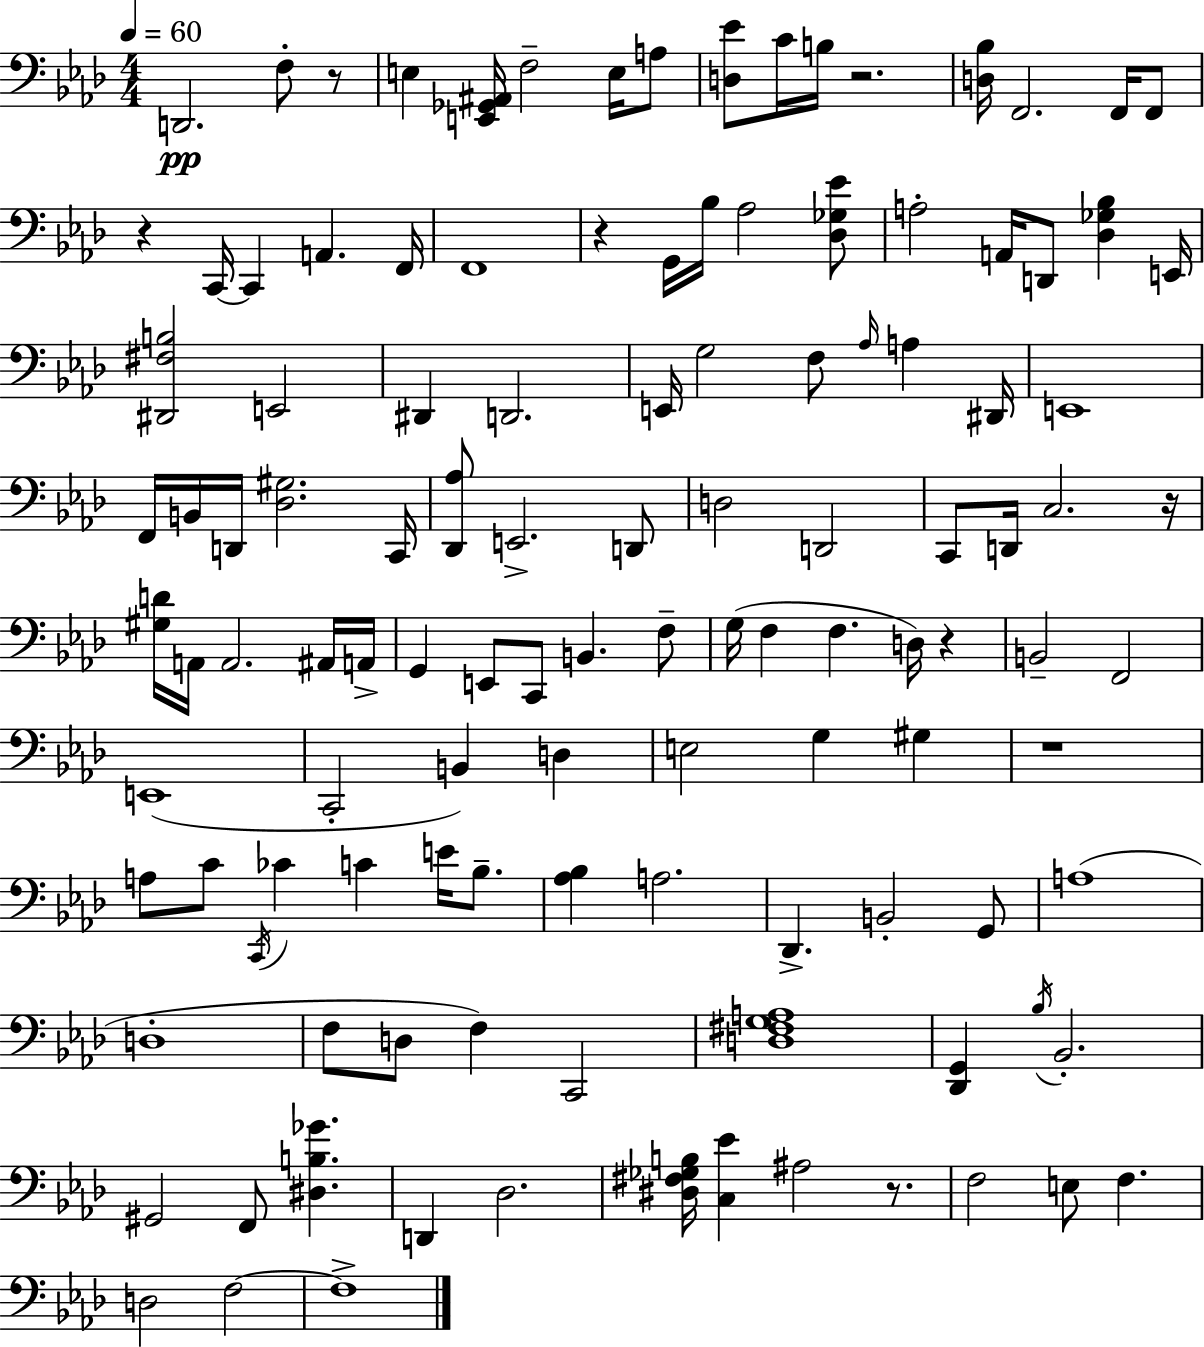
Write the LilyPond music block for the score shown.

{
  \clef bass
  \numericTimeSignature
  \time 4/4
  \key aes \major
  \tempo 4 = 60
  d,2.\pp f8-. r8 | e4 <e, ges, ais,>16 f2-- e16 a8 | <d ees'>8 c'16 b16 r2. | <d bes>16 f,2. f,16 f,8 | \break r4 c,16~ c,4 a,4. f,16 | f,1 | r4 g,16 bes16 aes2 <des ges ees'>8 | a2-. a,16 d,8 <des ges bes>4 e,16 | \break <dis, fis b>2 e,2 | dis,4 d,2. | e,16 g2 f8 \grace { aes16 } a4 dis,16 | e,1 | \break f,16 b,16 d,16 <des gis>2. c,16 | <des, aes>8 e,2.-> d,8 | d2 d,2 | c,8 d,16 c2. r16 | \break <gis d'>16 a,16 a,2. ais,16 a,16-> | g,4 e,8 c,8 b,4. f8-- | g16( f4 f4. d16) r4 | b,2-- f,2 | \break e,1( | c,2-. b,4) d4 | e2 g4 gis4 | r1 | \break a8 c'8 \acciaccatura { c,16 } ces'4 c'4 e'16 bes8.-- | <aes bes>4 a2. | des,4.-> b,2-. g,8 | a1( | \break d1-. | f8 d8 f4) c,2 | <d fis g a>1 | <des, g,>4 \acciaccatura { bes16 } bes,2.-. | \break gis,2 f,8 <dis b ges'>4. | d,4 des2. | <dis fis ges b>16 <c ees'>4 ais2 r8. | f2 e8 f4. | \break d2 f2~ | f1-> | \bar "|."
}